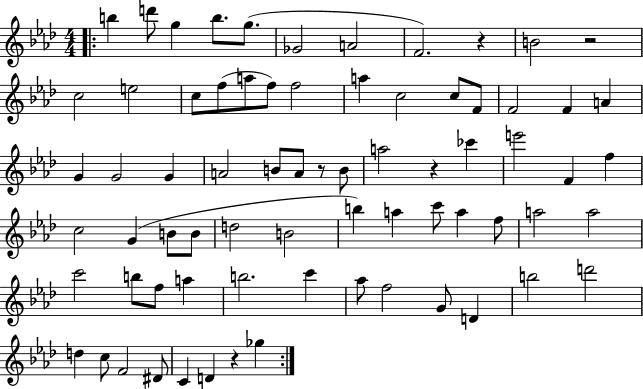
B5/q D6/e G5/q B5/e. G5/e. Gb4/h A4/h F4/h. R/q B4/h R/h C5/h E5/h C5/e F5/e A5/e F5/e F5/h A5/q C5/h C5/e F4/e F4/h F4/q A4/q G4/q G4/h G4/q A4/h B4/e A4/e R/e B4/e A5/h R/q Cb6/q E6/h F4/q F5/q C5/h G4/q B4/e B4/e D5/h B4/h B5/q A5/q C6/e A5/q F5/e A5/h A5/h C6/h B5/e F5/e A5/q B5/h. C6/q Ab5/e F5/h G4/e D4/q B5/h D6/h D5/q C5/e F4/h D#4/e C4/q D4/q R/q Gb5/q